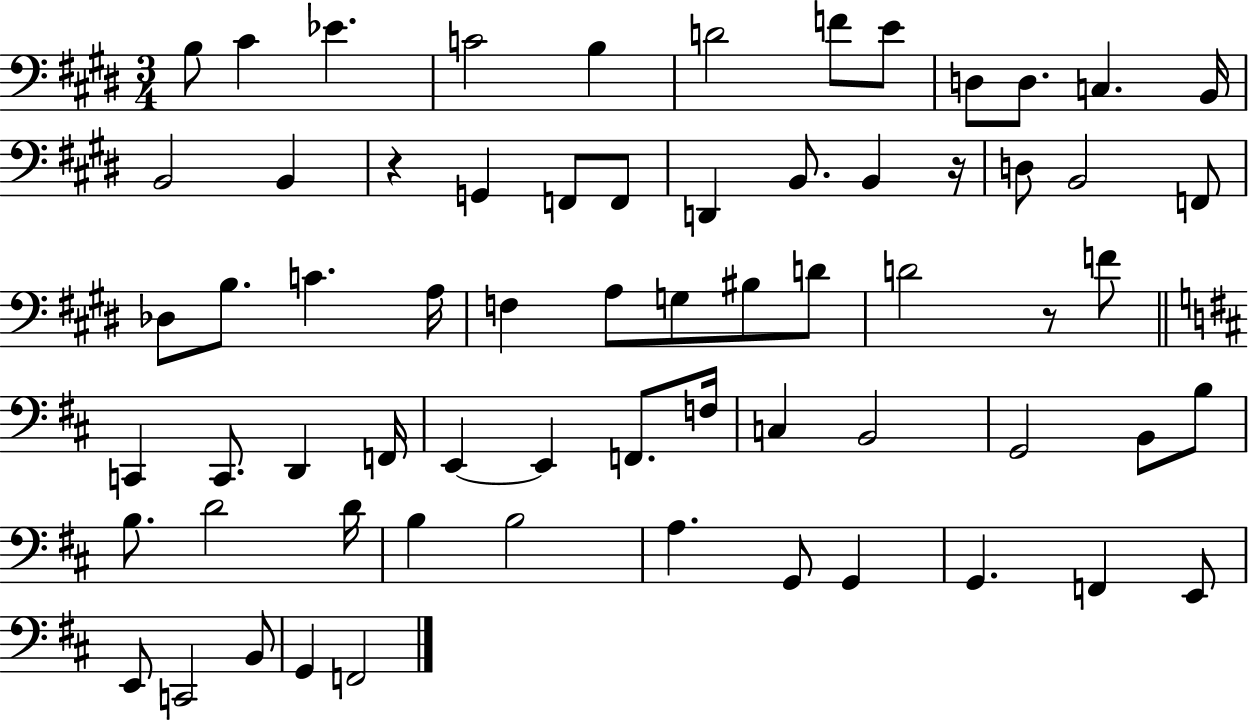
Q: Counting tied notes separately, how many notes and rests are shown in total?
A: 66